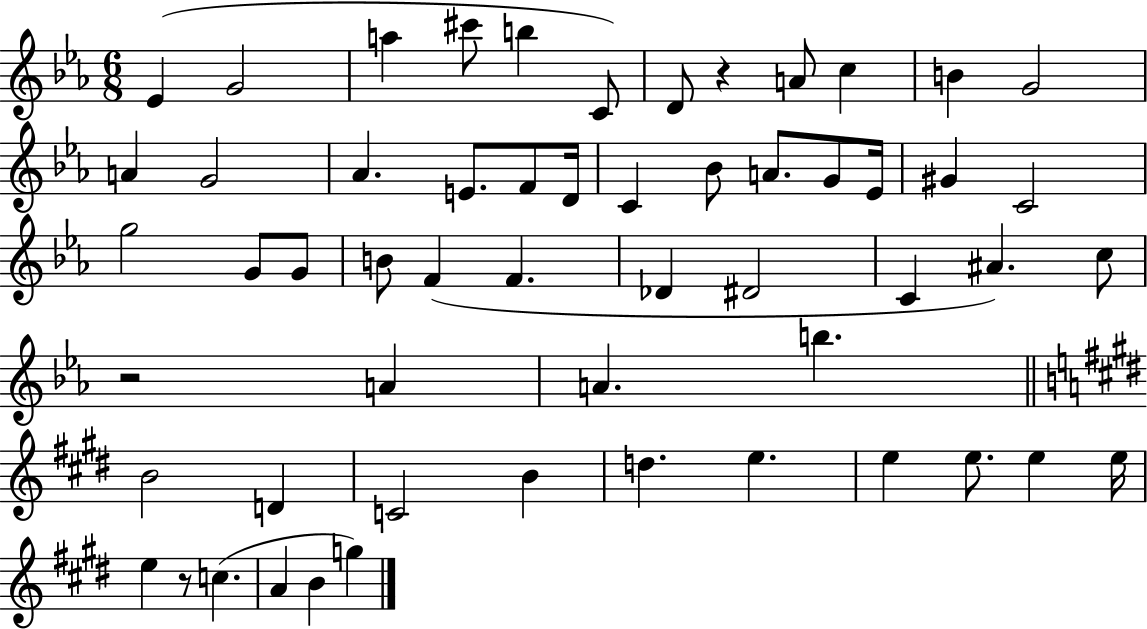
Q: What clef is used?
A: treble